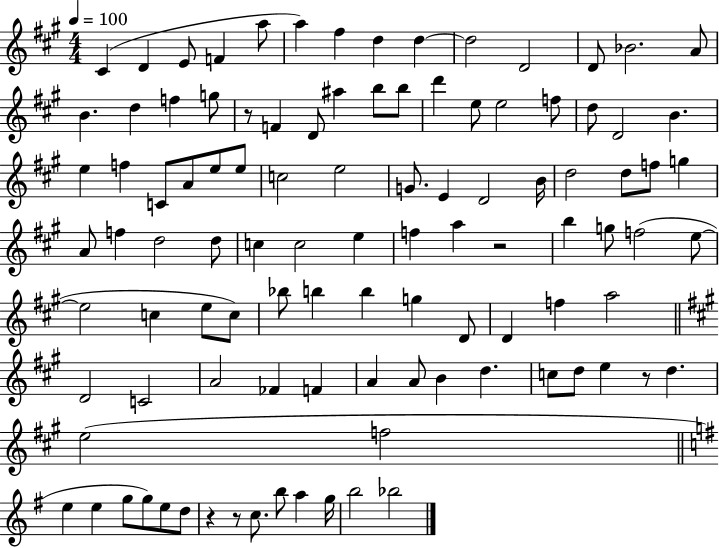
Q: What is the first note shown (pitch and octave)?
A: C#4